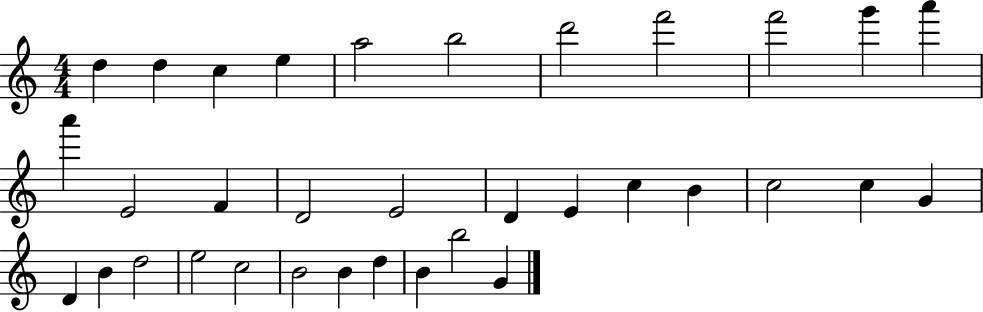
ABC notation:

X:1
T:
M:4/4
L:1/8
K:C
d2 d2 c2 e2 | a4 b4 | d'4 f'4 | f'4 g'2 a'2 |
a'2 E4 F2 | D4 E4 | D2 E2 c2 B2 | c4 c2 G2 |
D2 B2 d4 | e4 c4 | B4 B2 d2 | B2 b4 G2 |]